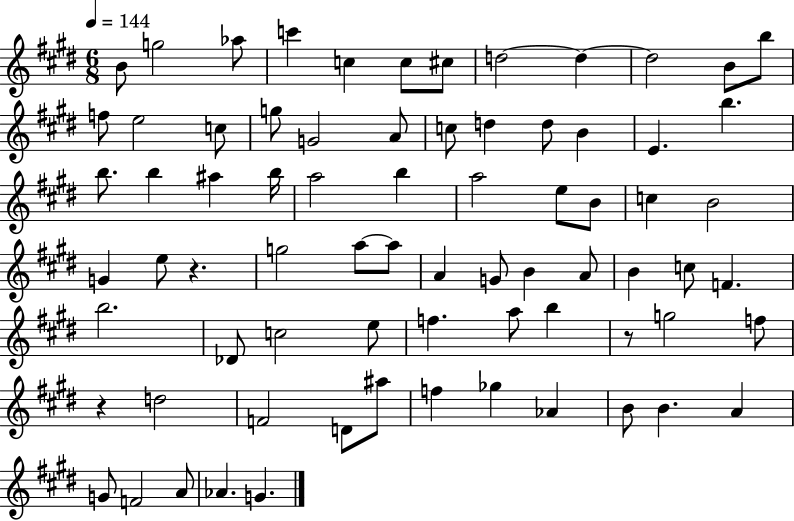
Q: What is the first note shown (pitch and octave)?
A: B4